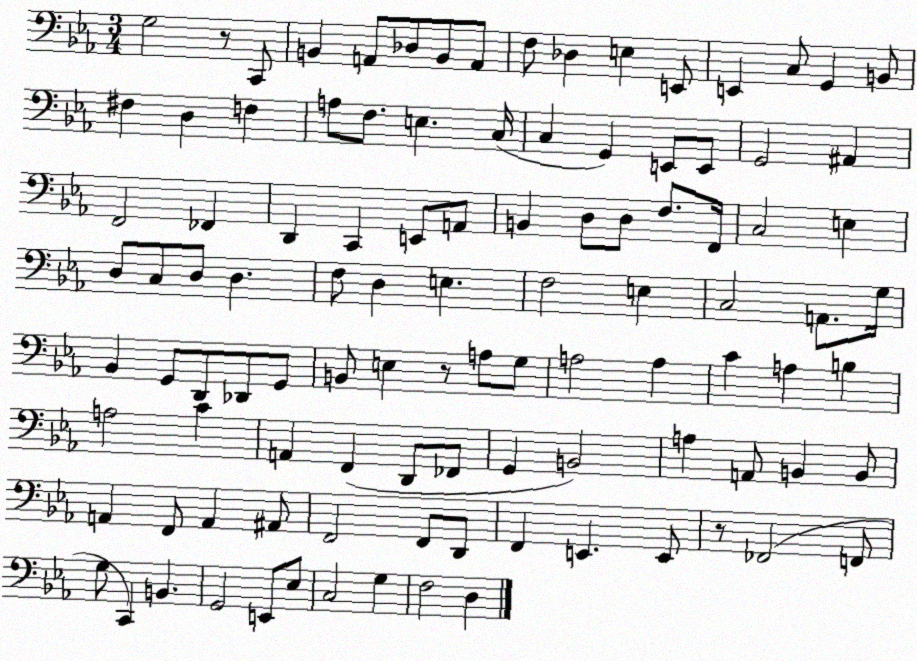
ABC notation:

X:1
T:
M:3/4
L:1/8
K:Eb clef=bass
G,4 z C,, | =B,,2 =A,, _D, =B,, =A,, | F, _D,2 =E,2 =E,, | =E,,2 C, G,,2 =B,, |
^F,2 D,2 =F,2 | =A, F,3/2 =E,3 (C,/2 | C,2 G,,2) =E,, =E,, | G,,4 ^A,,2 |
F,,4 _F,,2 | D,,2 C,,2 =E,, =A,, | =B,,2 D, D, F,3/2 F,,/2 | C,4 =E,2 |
D, C, D, D,3 | F, D,2 =E,3 | F,4 =E,2 | C,4 =A,,3/2 G,/2 |
B,,2 G,, D,, _D,, G,, | =B,, =E,2 z =A, G, | =A,4 =A,2 | C2 =A,2 =B,2 |
=A,4 C2 | =A,,2 (F,,2 D,, _F,, | G,,2 =B,,4) | =A,2 =A,, =B,,2 =B,, |
=A,,2 F,, =A,,2 ^A,, | F,,4 F,, D,, | F,,2 =E,,3 =E,, | z (_F,,4 =F,, |
G, C,,2) =B,,3 | G,,4 =E,, _E, | C,4 G,2 | F,4 D,2 |]